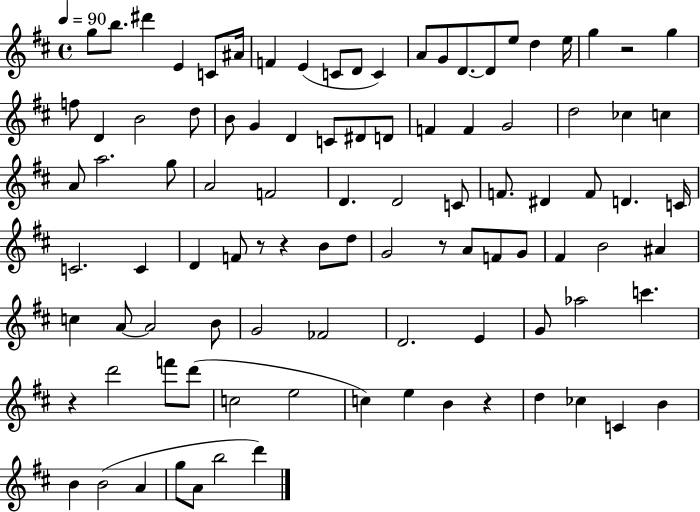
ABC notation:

X:1
T:
M:C
L:1/8
Q:1/4=90
K:D
g b3/2 ^d'2 E2 =C ^A/2 | =F2 (E2 =C D =C2) | A G D3/2- D e d2 e/2 | g2 z4 g2 |
=f D2 B4 d | B G2 D2 =C ^D =D | =F2 =F2 G4 | d4 _c2 =c2 |
A a6 g | A4 =F4 | D3 D4 =C | =F3/2 ^D2 =F =D3 =C/2 |
=C6 =C2 | D2 =F z z2 B d | G4 z A =F G | F2 B4 ^A2 |
=c2 A- A4 B | G4 _F4 | D6 E2 | G _a4 =c'3 |
z2 d'4 =f' (d' | =c4 e4 | =c2) e2 B2 z2 | d2 _c2 =C2 B2 |
B2 (B4 A2 | g A b4 d'2) |]